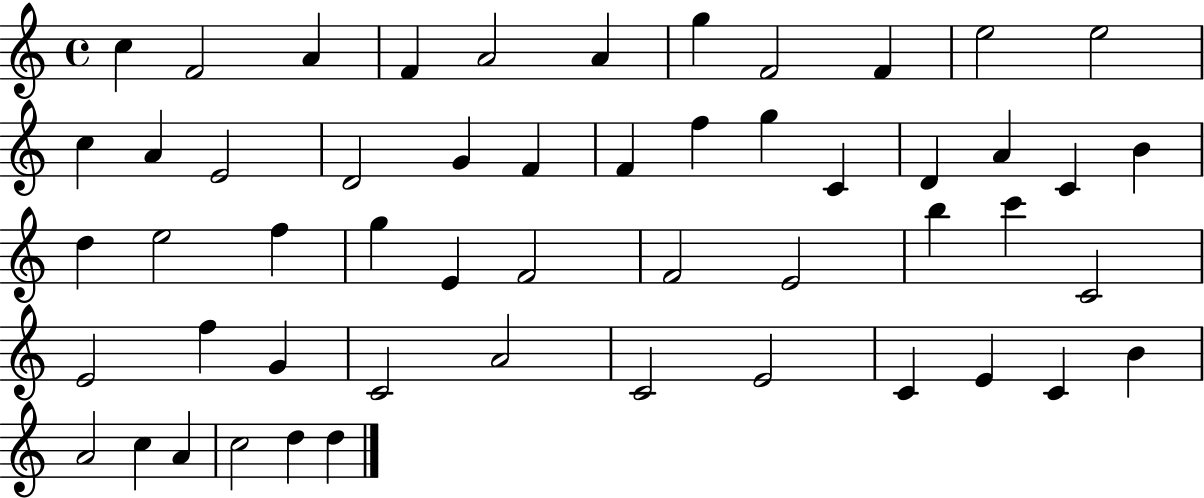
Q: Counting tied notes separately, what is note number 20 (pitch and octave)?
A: G5